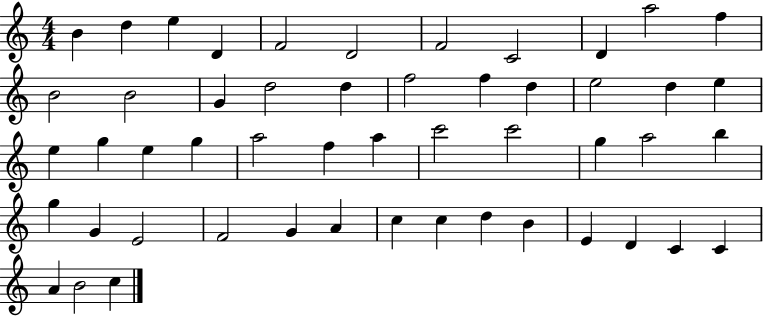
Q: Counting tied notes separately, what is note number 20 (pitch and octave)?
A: E5